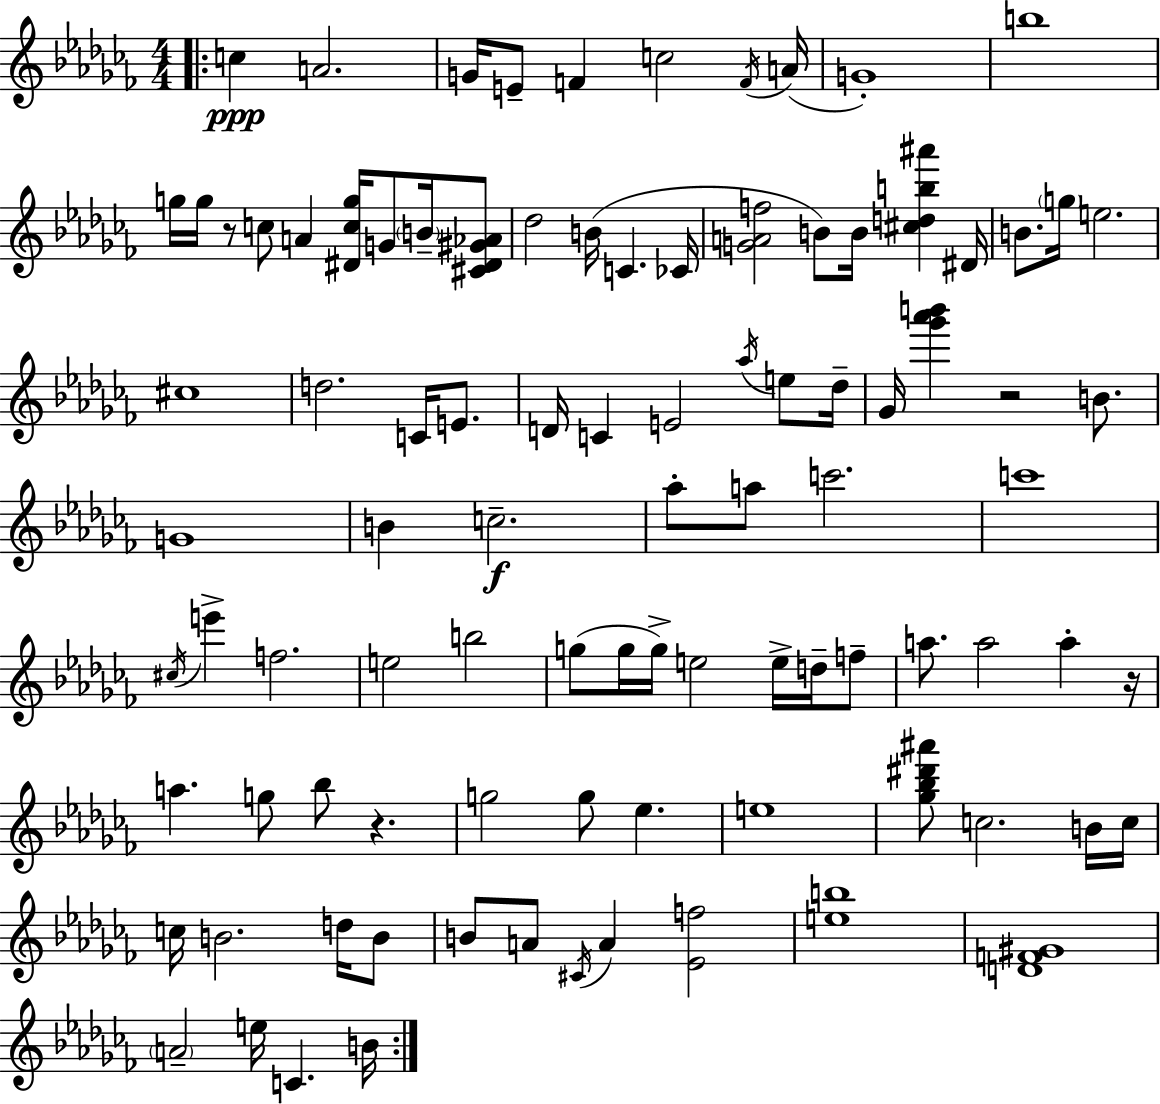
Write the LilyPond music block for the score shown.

{
  \clef treble
  \numericTimeSignature
  \time 4/4
  \key aes \minor
  \repeat volta 2 { \bar ".|:" c''4\ppp a'2. | g'16 e'8-- f'4 c''2 \acciaccatura { f'16 }( a'16 | g'1-.) | b''1 | \break g''16 g''16 r8 c''8 a'4 <dis' c'' g''>16 g'8 \parenthesize b'16-- <cis' dis' gis' aes'>8 | des''2 b'16( c'4. ces'16 | <g' a' f''>2 b'8) b'16 <cis'' d'' b'' ais'''>4 dis'16 | b'8. \parenthesize g''16 e''2. | \break cis''1 | d''2. c'16 e'8. | d'16 c'4 e'2 \acciaccatura { aes''16 } e''8 des''16-- | ges'16 <ges''' aes''' b'''>4 r2 b'8. | \break g'1 | b'4 c''2.--\f | aes''8-. a''8 c'''2. | c'''1 | \break \acciaccatura { cis''16 } e'''4-> f''2. | e''2 b''2 | g''8( g''16 g''16->) e''2 e''16-> d''16-- f''8-- | a''8. a''2 a''4-. r16 | \break a''4. g''8 bes''8 r4. | g''2 g''8 ees''4. | e''1 | <ges'' bes'' dis''' ais'''>8 c''2. b'16 c''16 | \break c''16 b'2. d''16 b'8 | b'8 a'8 \acciaccatura { cis'16 } a'4 <ees' f''>2 | <e'' b''>1 | <d' f' gis'>1 | \break \parenthesize a'2-- e''16 c'4. b'16 | }
}